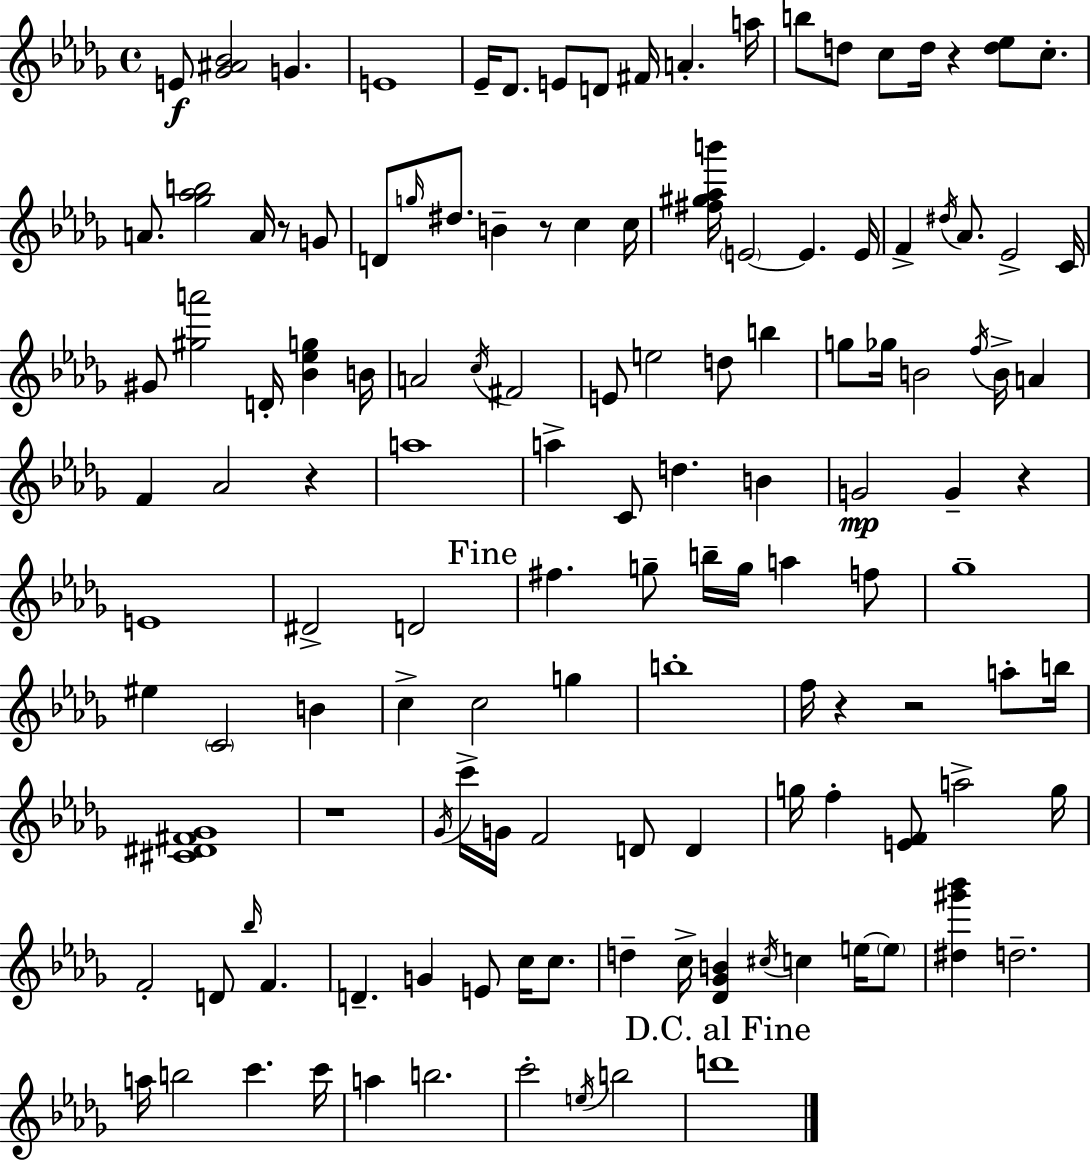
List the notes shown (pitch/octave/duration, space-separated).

E4/e [Gb4,A#4,Bb4]/h G4/q. E4/w Eb4/s Db4/e. E4/e D4/e F#4/s A4/q. A5/s B5/e D5/e C5/e D5/s R/q [D5,Eb5]/e C5/e. A4/e. [Gb5,Ab5,B5]/h A4/s R/e G4/e D4/e {G5/s} D#5/e. B4/q R/e C5/q C5/s [F#5,G#5,Ab5,B6]/s E4/h E4/q. E4/s F4/q {D#5/s} Ab4/e. Eb4/h C4/s G#4/e [G#5,A6]/h D4/s [Bb4,Eb5,G5]/q B4/s A4/h {C5/s} F#4/h E4/e E5/h D5/e B5/q G5/e Gb5/s B4/h {F5/s} B4/s A4/q F4/q Ab4/h R/q A5/w A5/q C4/e D5/q. B4/q G4/h G4/q R/q E4/w D#4/h D4/h F#5/q. G5/e B5/s G5/s A5/q F5/e Gb5/w E#5/q C4/h B4/q C5/q C5/h G5/q B5/w F5/s R/q R/h A5/e B5/s [C#4,D#4,F#4,Gb4]/w R/w {Gb4/s} C6/s G4/s F4/h D4/e D4/q G5/s F5/q [E4,F4]/e A5/h G5/s F4/h D4/e {Bb5/s} F4/q. D4/q. G4/q E4/e C5/s C5/e. D5/q C5/s [Db4,Gb4,B4]/q {C#5/s} C5/q E5/s E5/e [D#5,G#6,Bb6]/q D5/h. A5/s B5/h C6/q. C6/s A5/q B5/h. C6/h {E5/s} B5/h D6/w